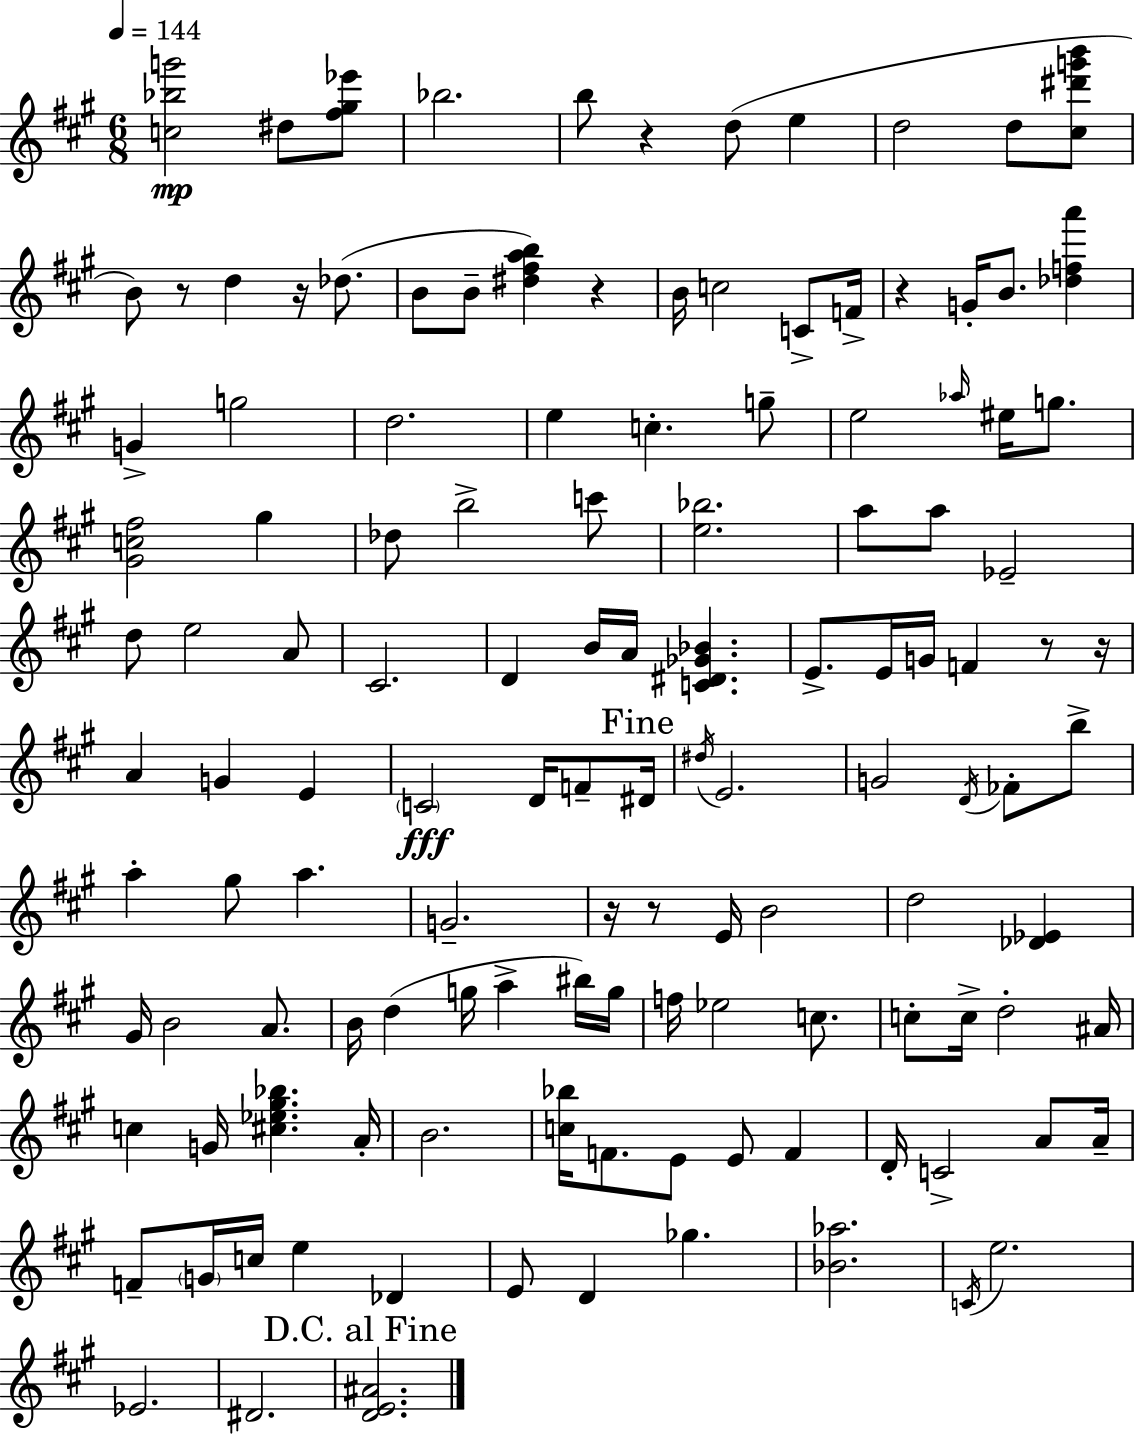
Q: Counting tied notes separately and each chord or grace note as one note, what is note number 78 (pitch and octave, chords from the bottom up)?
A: A4